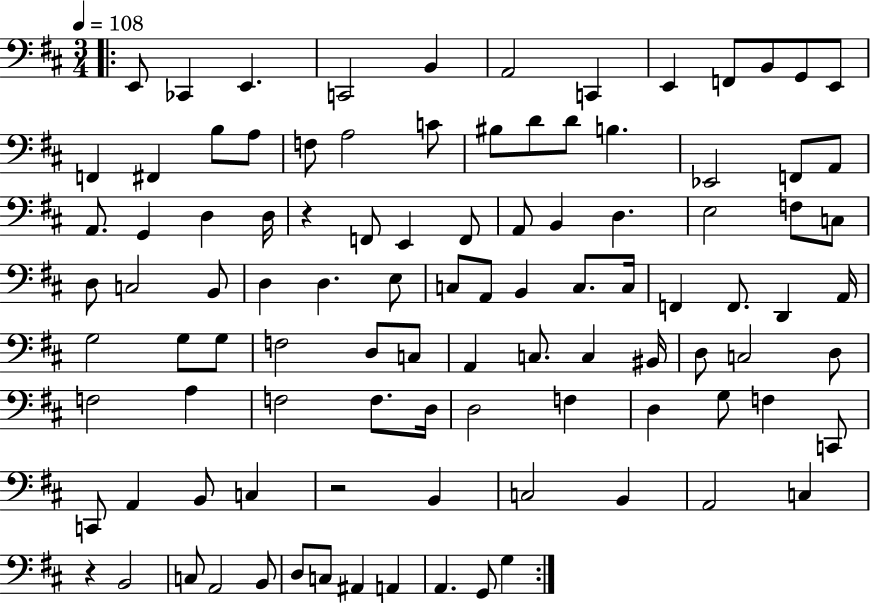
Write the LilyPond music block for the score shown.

{
  \clef bass
  \numericTimeSignature
  \time 3/4
  \key d \major
  \tempo 4 = 108
  \repeat volta 2 { \bar ".|:" e,8 ces,4 e,4. | c,2 b,4 | a,2 c,4 | e,4 f,8 b,8 g,8 e,8 | \break f,4 fis,4 b8 a8 | f8 a2 c'8 | bis8 d'8 d'8 b4. | ees,2 f,8 a,8 | \break a,8. g,4 d4 d16 | r4 f,8 e,4 f,8 | a,8 b,4 d4. | e2 f8 c8 | \break d8 c2 b,8 | d4 d4. e8 | c8 a,8 b,4 c8. c16 | f,4 f,8. d,4 a,16 | \break g2 g8 g8 | f2 d8 c8 | a,4 c8. c4 bis,16 | d8 c2 d8 | \break f2 a4 | f2 f8. d16 | d2 f4 | d4 g8 f4 c,8 | \break c,8 a,4 b,8 c4 | r2 b,4 | c2 b,4 | a,2 c4 | \break r4 b,2 | c8 a,2 b,8 | d8 c8 ais,4 a,4 | a,4. g,8 g4 | \break }
}